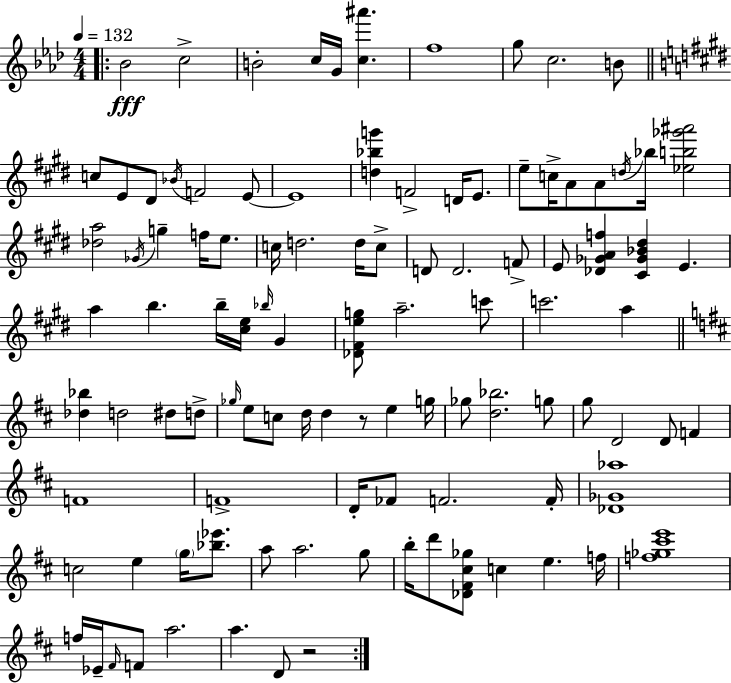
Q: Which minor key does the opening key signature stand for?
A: F minor